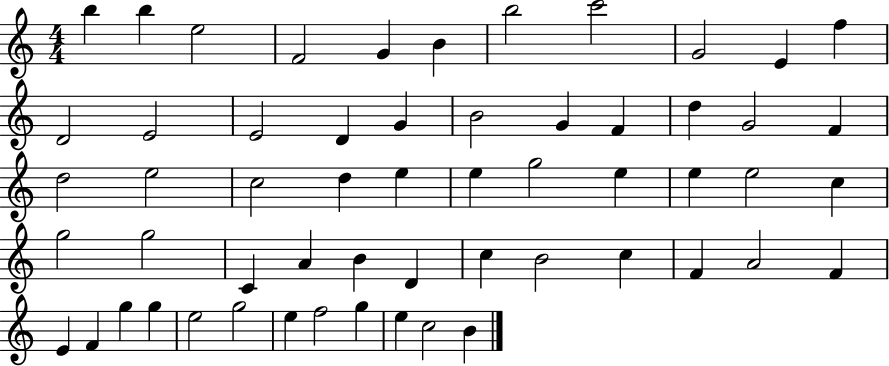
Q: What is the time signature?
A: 4/4